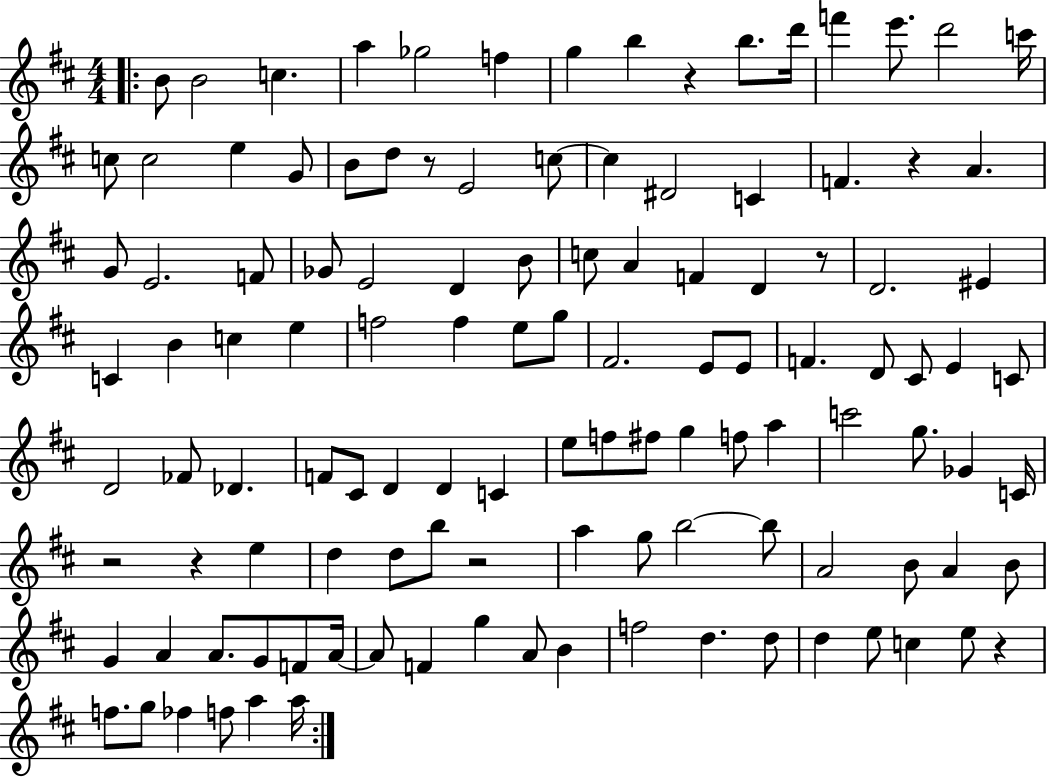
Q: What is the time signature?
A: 4/4